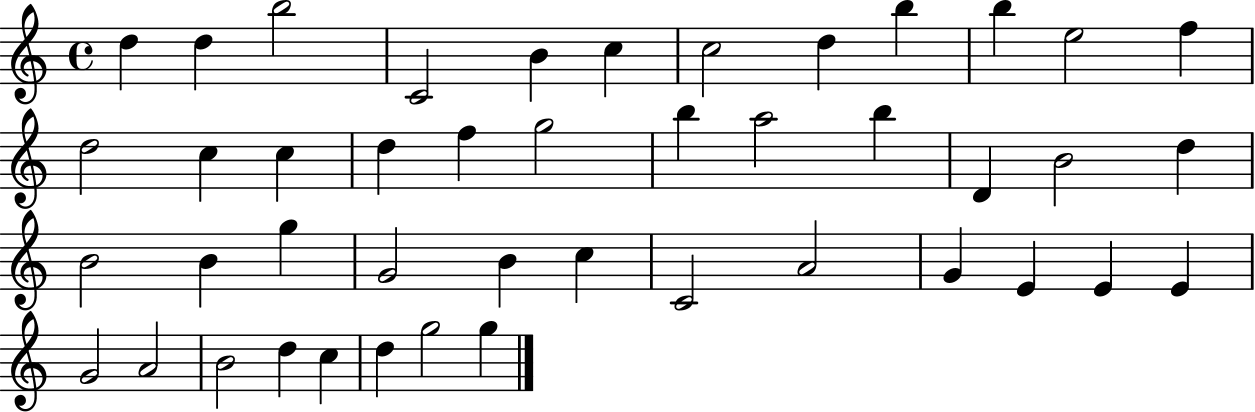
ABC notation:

X:1
T:
M:C
L:1/8
K:C
d2 d2 b4 | C4 B2 c2 | c4 d2 b2 | b2 e4 f2 |
d4 c2 c2 | d2 f2 g4 | b2 a4 b2 | D2 B4 d2 |
B4 B2 g2 | G4 B2 c2 | C4 A4 | G2 E2 E2 E2 |
G4 A4 | B4 d2 c2 | d2 g4 g2 |]